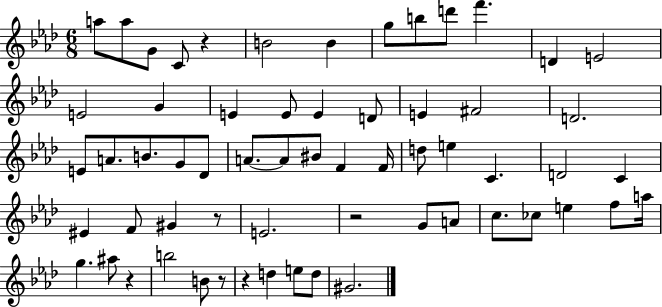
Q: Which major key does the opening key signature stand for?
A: Ab major